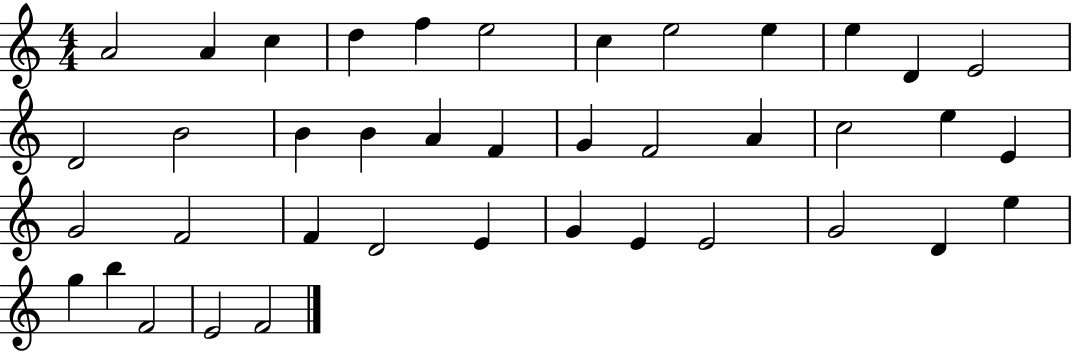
{
  \clef treble
  \numericTimeSignature
  \time 4/4
  \key c \major
  a'2 a'4 c''4 | d''4 f''4 e''2 | c''4 e''2 e''4 | e''4 d'4 e'2 | \break d'2 b'2 | b'4 b'4 a'4 f'4 | g'4 f'2 a'4 | c''2 e''4 e'4 | \break g'2 f'2 | f'4 d'2 e'4 | g'4 e'4 e'2 | g'2 d'4 e''4 | \break g''4 b''4 f'2 | e'2 f'2 | \bar "|."
}